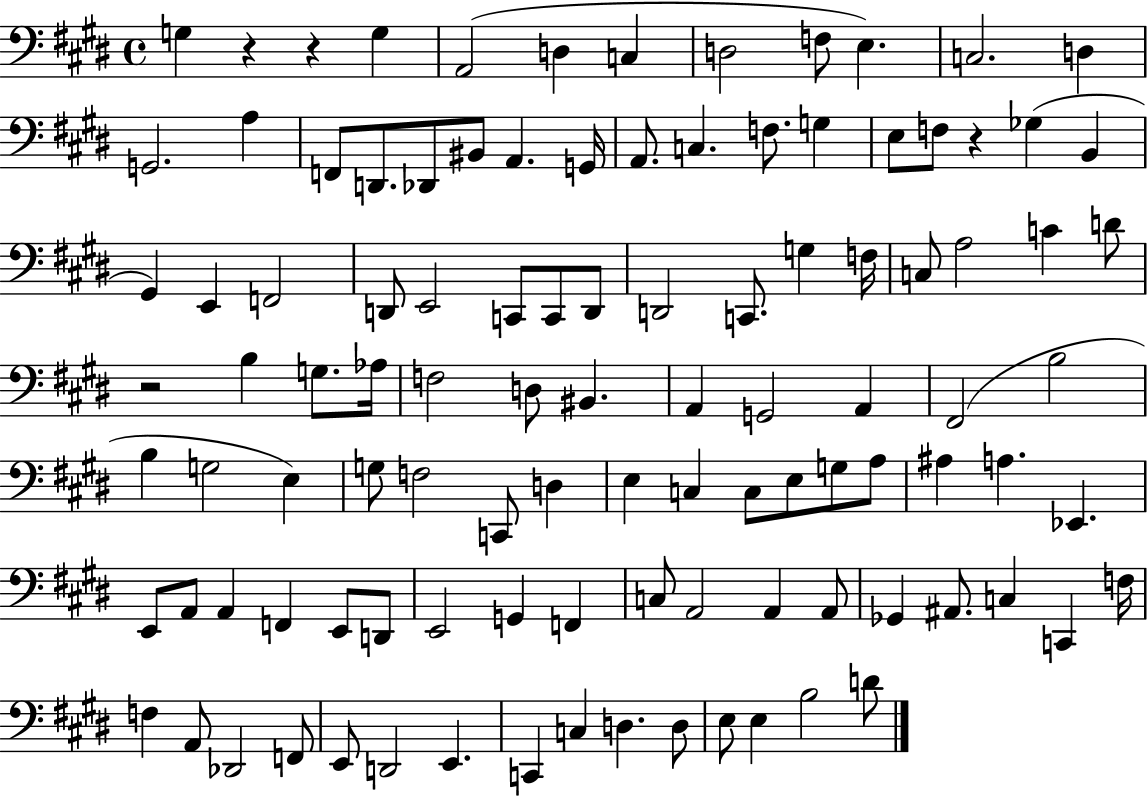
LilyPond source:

{
  \clef bass
  \time 4/4
  \defaultTimeSignature
  \key e \major
  g4 r4 r4 g4 | a,2( d4 c4 | d2 f8 e4.) | c2. d4 | \break g,2. a4 | f,8 d,8. des,8 bis,8 a,4. g,16 | a,8. c4. f8. g4 | e8 f8 r4 ges4( b,4 | \break gis,4) e,4 f,2 | d,8 e,2 c,8 c,8 d,8 | d,2 c,8. g4 f16 | c8 a2 c'4 d'8 | \break r2 b4 g8. aes16 | f2 d8 bis,4. | a,4 g,2 a,4 | fis,2( b2 | \break b4 g2 e4) | g8 f2 c,8 d4 | e4 c4 c8 e8 g8 a8 | ais4 a4. ees,4. | \break e,8 a,8 a,4 f,4 e,8 d,8 | e,2 g,4 f,4 | c8 a,2 a,4 a,8 | ges,4 ais,8. c4 c,4 f16 | \break f4 a,8 des,2 f,8 | e,8 d,2 e,4. | c,4 c4 d4. d8 | e8 e4 b2 d'8 | \break \bar "|."
}